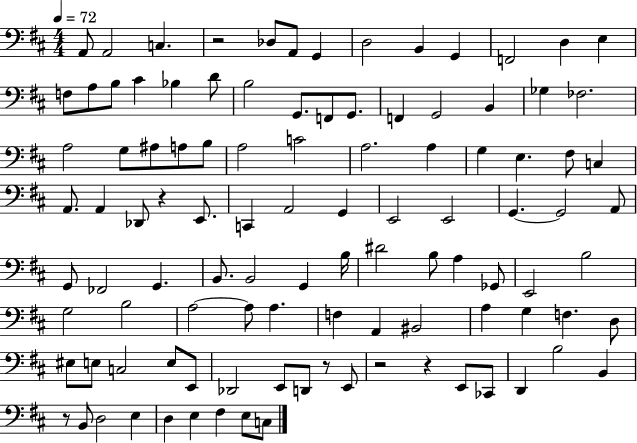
A2/e A2/h C3/q. R/h Db3/e A2/e G2/q D3/h B2/q G2/q F2/h D3/q E3/q F3/e A3/e B3/e C#4/q Bb3/q D4/e B3/h G2/e. F2/e G2/e. F2/q G2/h B2/q Gb3/q Fb3/h. A3/h G3/e A#3/e A3/e B3/e A3/h C4/h A3/h. A3/q G3/q E3/q. F#3/e C3/q A2/e. A2/q Db2/e R/q E2/e. C2/q A2/h G2/q E2/h E2/h G2/q. G2/h A2/e G2/e Fb2/h G2/q. B2/e. B2/h G2/q B3/s D#4/h B3/e A3/q Gb2/e E2/h B3/h G3/h B3/h A3/h A3/e A3/q. F3/q A2/q B#2/h A3/q G3/q F3/q. D3/e E#3/e E3/e C3/h E3/e E2/e Db2/h E2/e D2/e R/e E2/e R/h R/q E2/e Cb2/e D2/q B3/h B2/q R/e B2/e D3/h E3/q D3/q E3/q F#3/q E3/e C3/e